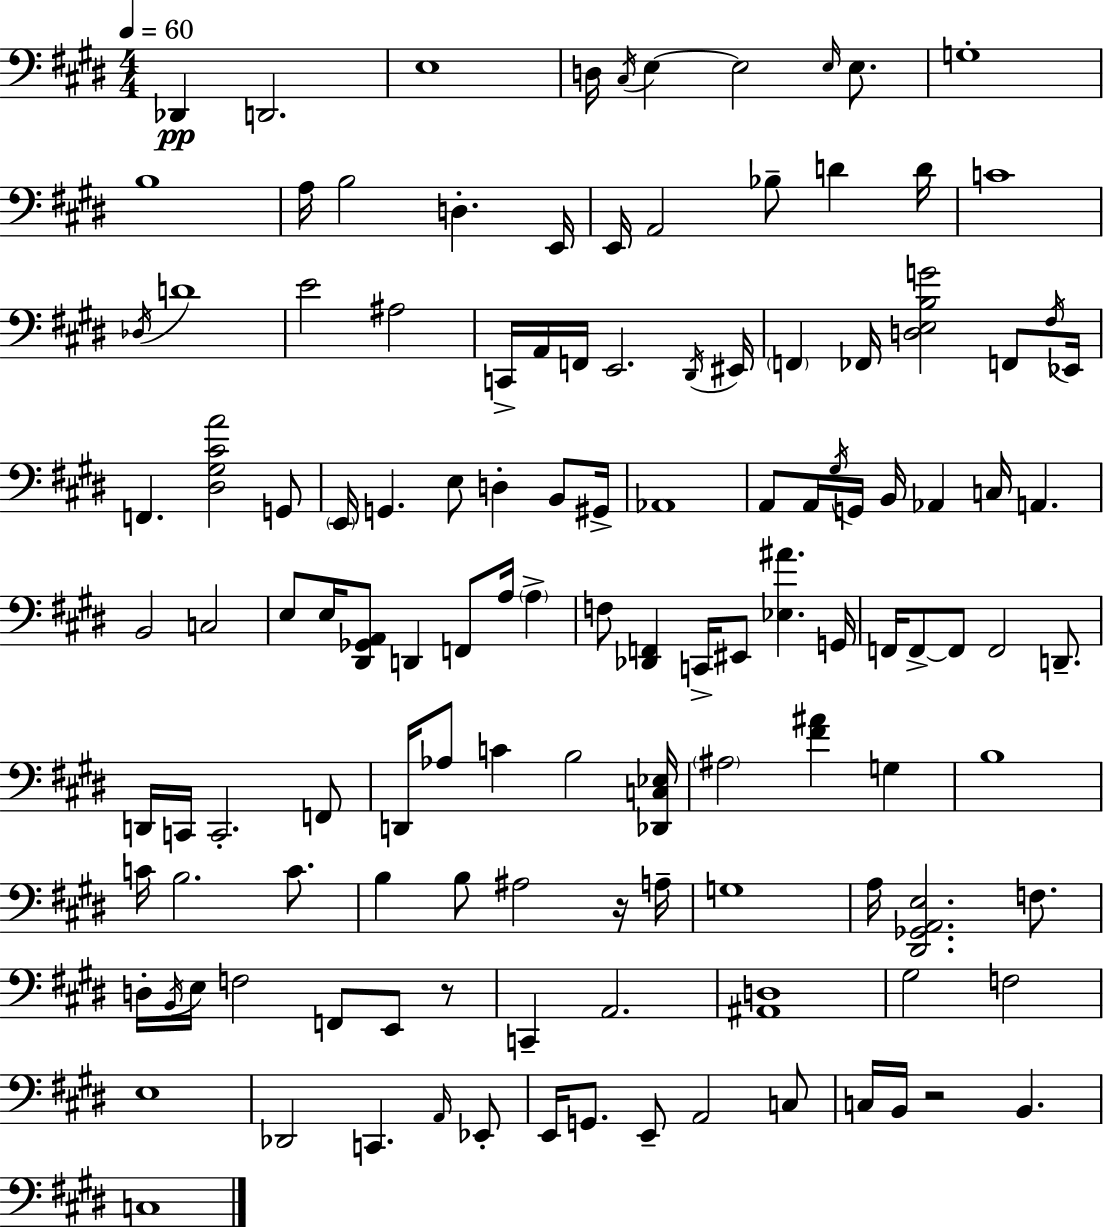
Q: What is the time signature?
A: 4/4